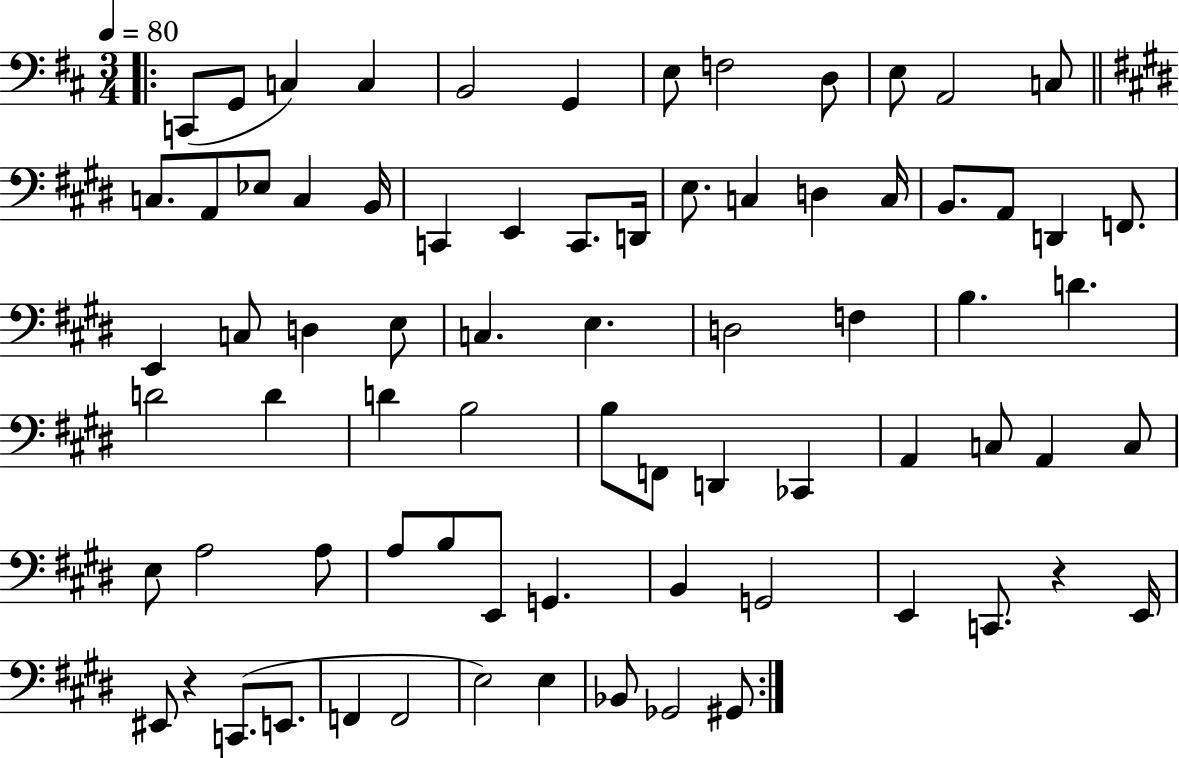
{
  \clef bass
  \numericTimeSignature
  \time 3/4
  \key d \major
  \tempo 4 = 80
  \repeat volta 2 { \bar ".|:" c,8( g,8 c4) c4 | b,2 g,4 | e8 f2 d8 | e8 a,2 c8 | \break \bar "||" \break \key e \major c8. a,8 ees8 c4 b,16 | c,4 e,4 c,8. d,16 | e8. c4 d4 c16 | b,8. a,8 d,4 f,8. | \break e,4 c8 d4 e8 | c4. e4. | d2 f4 | b4. d'4. | \break d'2 d'4 | d'4 b2 | b8 f,8 d,4 ces,4 | a,4 c8 a,4 c8 | \break e8 a2 a8 | a8 b8 e,8 g,4. | b,4 g,2 | e,4 c,8. r4 e,16 | \break eis,8 r4 c,8.( e,8. | f,4 f,2 | e2) e4 | bes,8 ges,2 gis,8 | \break }
}